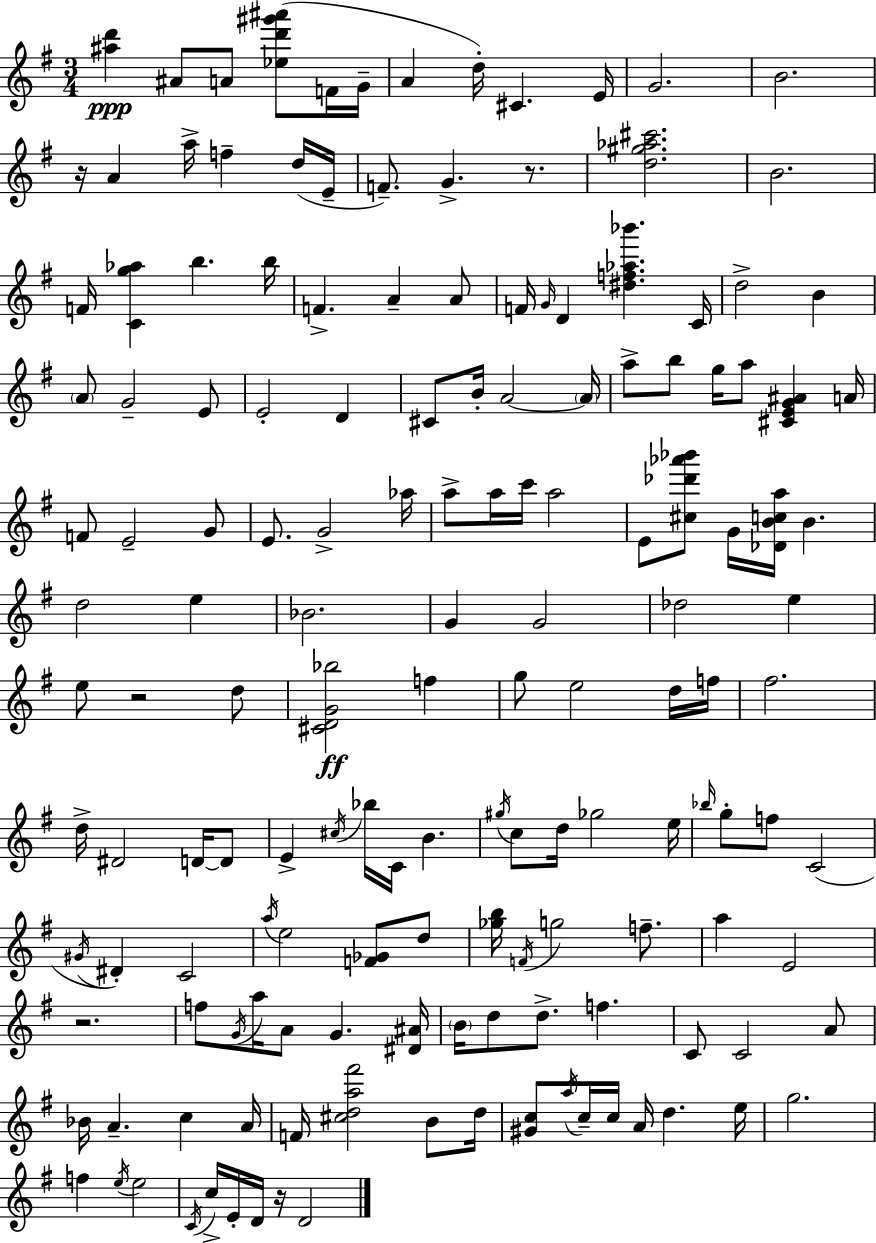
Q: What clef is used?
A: treble